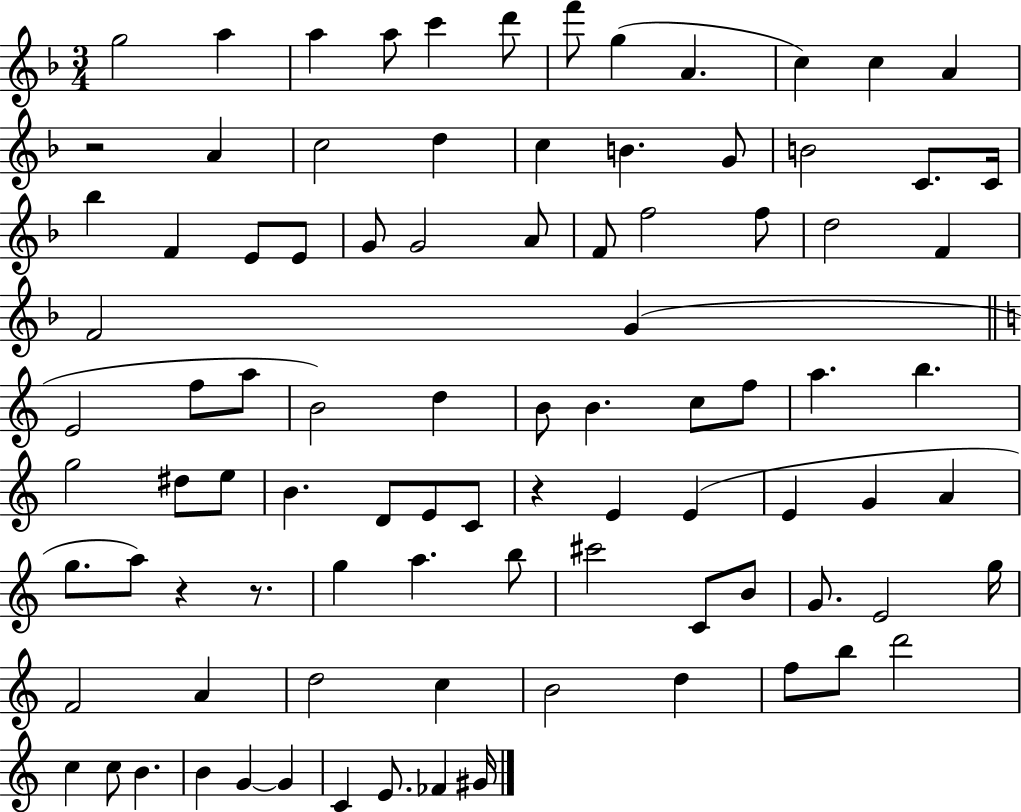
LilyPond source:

{
  \clef treble
  \numericTimeSignature
  \time 3/4
  \key f \major
  g''2 a''4 | a''4 a''8 c'''4 d'''8 | f'''8 g''4( a'4. | c''4) c''4 a'4 | \break r2 a'4 | c''2 d''4 | c''4 b'4. g'8 | b'2 c'8. c'16 | \break bes''4 f'4 e'8 e'8 | g'8 g'2 a'8 | f'8 f''2 f''8 | d''2 f'4 | \break f'2 g'4( | \bar "||" \break \key c \major e'2 f''8 a''8 | b'2) d''4 | b'8 b'4. c''8 f''8 | a''4. b''4. | \break g''2 dis''8 e''8 | b'4. d'8 e'8 c'8 | r4 e'4 e'4( | e'4 g'4 a'4 | \break g''8. a''8) r4 r8. | g''4 a''4. b''8 | cis'''2 c'8 b'8 | g'8. e'2 g''16 | \break f'2 a'4 | d''2 c''4 | b'2 d''4 | f''8 b''8 d'''2 | \break c''4 c''8 b'4. | b'4 g'4~ g'4 | c'4 e'8. fes'4 gis'16 | \bar "|."
}